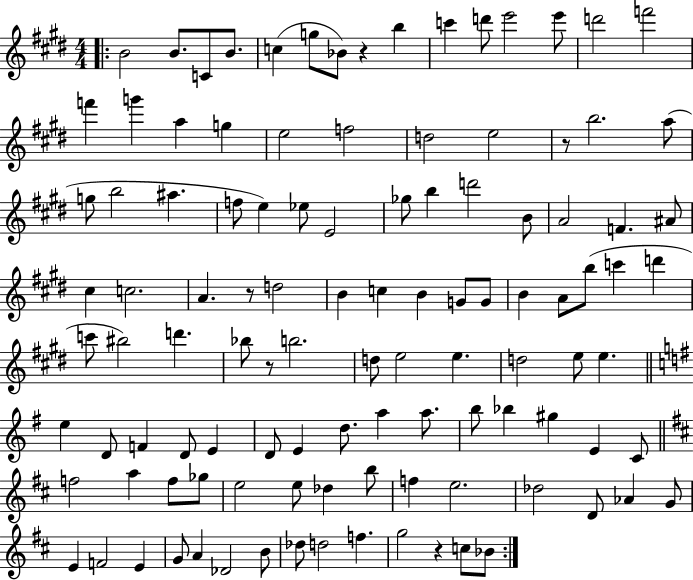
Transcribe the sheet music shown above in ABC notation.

X:1
T:
M:4/4
L:1/8
K:E
|: B4 B3/2 =C B3/2 | (=c2 =g _B) z2 =b2 | =c'2 =d' e'4 e' | =d'4 =f'4 |
=f'2 =g'2 a2 =g2 | e4 =f4 | =d4 e4 | z b6 (a |
=g b4 ^a3 | =f e2) _e =E4 | _g b2 =d'4 B | A4 =F3 ^A |
c2 =c6 | A3 z =d4 | B2 =c2 B2 =G =G | B2 A (b =c'2 =d'2 |
=c' ^b4) =d'3 | _b z =b6 | =d e4 e3 | =d4 e e3 ||
K:Em
e2 D =F2 D E2 | D E2 d3/2 a2 a3/2 | b _b2 ^g2 E2 C ||
K:Bm
=f4 a2 =f _g | e4 e _d2 b | =f2 e6 | _d4 =D _A2 G |
E2 =F4 E2 | G A2 _D4 B | _d =d4 =f3 | g4 z2 =c _B :|